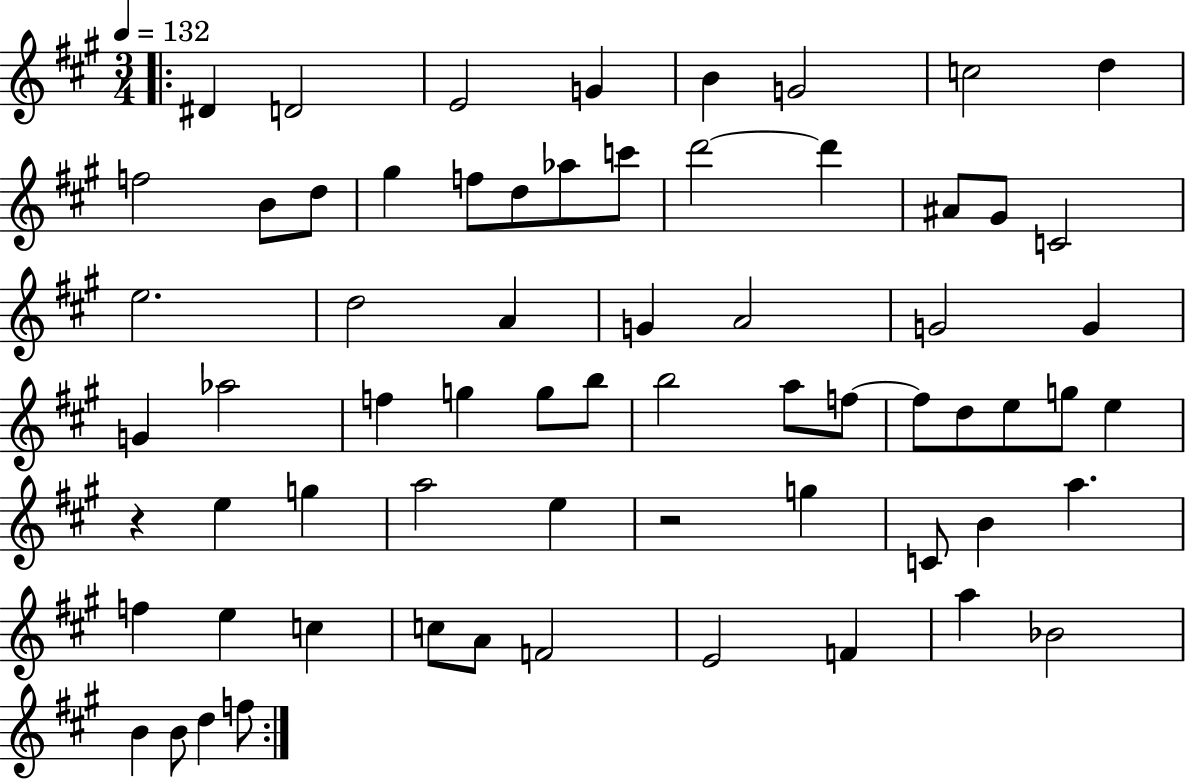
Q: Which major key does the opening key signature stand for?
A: A major